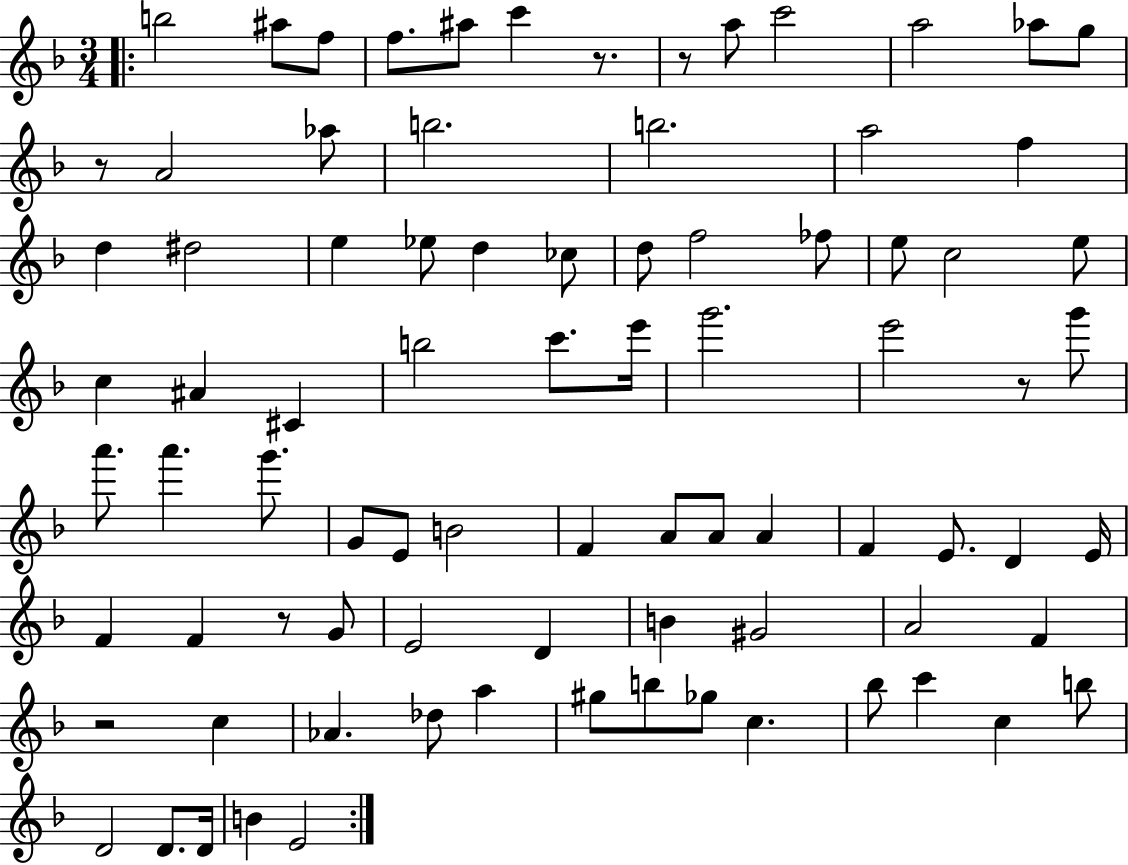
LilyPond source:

{
  \clef treble
  \numericTimeSignature
  \time 3/4
  \key f \major
  \repeat volta 2 { \bar ".|:" b''2 ais''8 f''8 | f''8. ais''8 c'''4 r8. | r8 a''8 c'''2 | a''2 aes''8 g''8 | \break r8 a'2 aes''8 | b''2. | b''2. | a''2 f''4 | \break d''4 dis''2 | e''4 ees''8 d''4 ces''8 | d''8 f''2 fes''8 | e''8 c''2 e''8 | \break c''4 ais'4 cis'4 | b''2 c'''8. e'''16 | g'''2. | e'''2 r8 g'''8 | \break a'''8. a'''4. g'''8. | g'8 e'8 b'2 | f'4 a'8 a'8 a'4 | f'4 e'8. d'4 e'16 | \break f'4 f'4 r8 g'8 | e'2 d'4 | b'4 gis'2 | a'2 f'4 | \break r2 c''4 | aes'4. des''8 a''4 | gis''8 b''8 ges''8 c''4. | bes''8 c'''4 c''4 b''8 | \break d'2 d'8. d'16 | b'4 e'2 | }
}